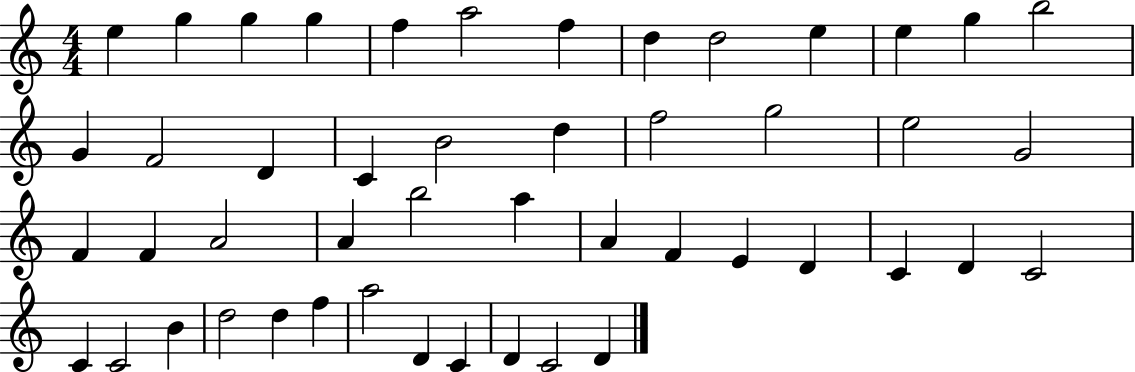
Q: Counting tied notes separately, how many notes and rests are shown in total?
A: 48